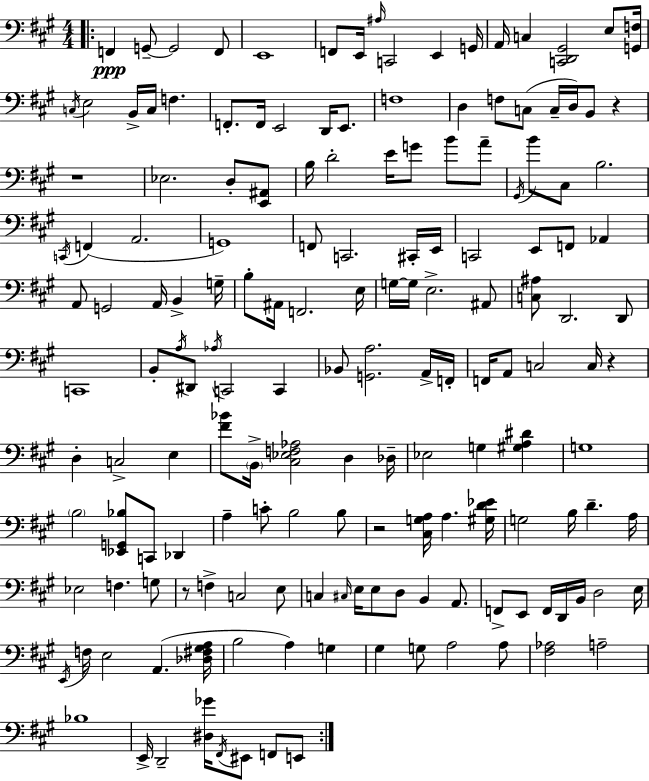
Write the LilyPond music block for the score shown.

{
  \clef bass
  \numericTimeSignature
  \time 4/4
  \key a \major
  \repeat volta 2 { \bar ".|:" f,4\ppp g,8--~ g,2 f,8 | e,1 | f,8 e,16 \grace { ais16 } c,2 e,4 g,16 | a,16 c4 <c, d, gis,>2 e8 <g, f>16 | \break \acciaccatura { c16 } e2 b,16-> c16 f4. | f,8.-. f,16 e,2 d,16 e,8. | f1 | d4 f8 c8( c16-- d16) b,8 r4 | \break r1 | ees2. d8-. <e, ais,>8 | b16 d'2-. e'16 g'8 b'8 a'8-- | \acciaccatura { gis,16 } b'8 cis8 b2. | \break \acciaccatura { c,16 } f,4( a,2. | g,1) | f,8 c,2. cis,16-. e,16 | c,2 e,8 f,8 aes,4 | \break a,8 g,2 a,16 b,4-> g16-- | b8-. ais,16 f,2. e16 | g16~ g16 e2.-> ais,8 | <c ais>8 d,2. d,8 | \break c,1 | b,8-. \acciaccatura { a16 } dis,8 \acciaccatura { aes16 } c,2 c,4 | bes,8 <g, a>2. a,16-> f,16-. | f,16 a,8 c2 c16 r4 | \break d4-. c2-> e4 | <fis' bes'>8 \parenthesize b,16-> <cis ees f aes>2 d4 des16-- | ees2 g4 <gis a dis'>4 | g1 | \break \parenthesize b2 <ees, g, bes>8 c,8 des,4 | a4-- c'8-. b2 b8 | r2 <cis g a>16 a4. <gis d' ees'>16 | g2 b16 d'4.-- a16 | \break ees2 f4. g8 | r8 f4-> c2 e8 | c4 \grace { cis16 } e16 e8 d8 b,4 a,8. | f,8-> e,8 f,16 d,16 b,16 d2 e16 | \break \acciaccatura { e,16 } f16 e2 a,4.( <des fis gis a>16 | b2 a4) g4 | gis4 g8 a2 a8 | <fis aes>2 a2-- | \break bes1 | e,16-> d,2-- <dis ges'>16 \acciaccatura { fis,16 } eis,8 f,8 e,8 | }
}